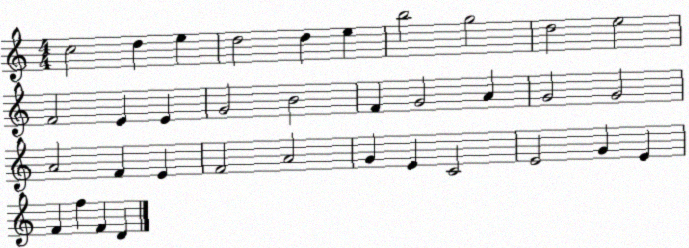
X:1
T:
M:4/4
L:1/8
K:C
c4 d2 e2 | d4 d2 e2 | b4 g4 | d4 e4 |
F4 E2 E2 | G4 B4 | F2 G4 A2 | G4 G4 |
A4 F2 E2 | F4 A4 | G2 E2 C4 | E4 G2 E2 |
F2 f2 F2 D2 |]